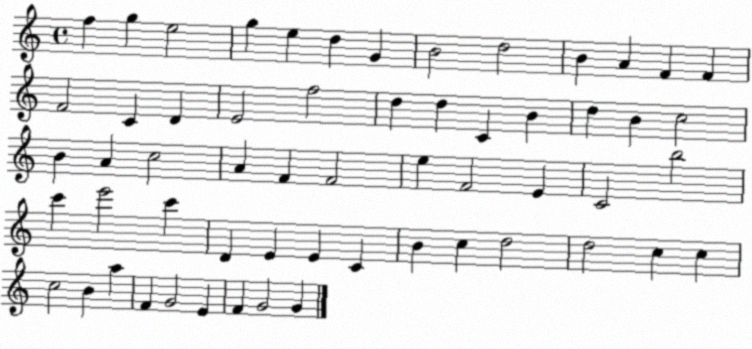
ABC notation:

X:1
T:
M:C
L:1/8
K:C
f2 g2 e4 | g2 e2 d2 G2 | B4 d4 | B2 A2 F2 F2 |
F4 C2 D2 | E4 f4 | d2 d2 C2 B2 | d2 B2 c4 |
B2 A2 c4 | A2 F2 F4 | e2 F4 E2 | C4 b4 |
c'2 e'4 c'2 | D2 E2 E2 C2 | B2 c2 d4 | d4 c2 c2 |
c4 B2 a2 | F2 G4 E2 | F2 G4 G2 |]